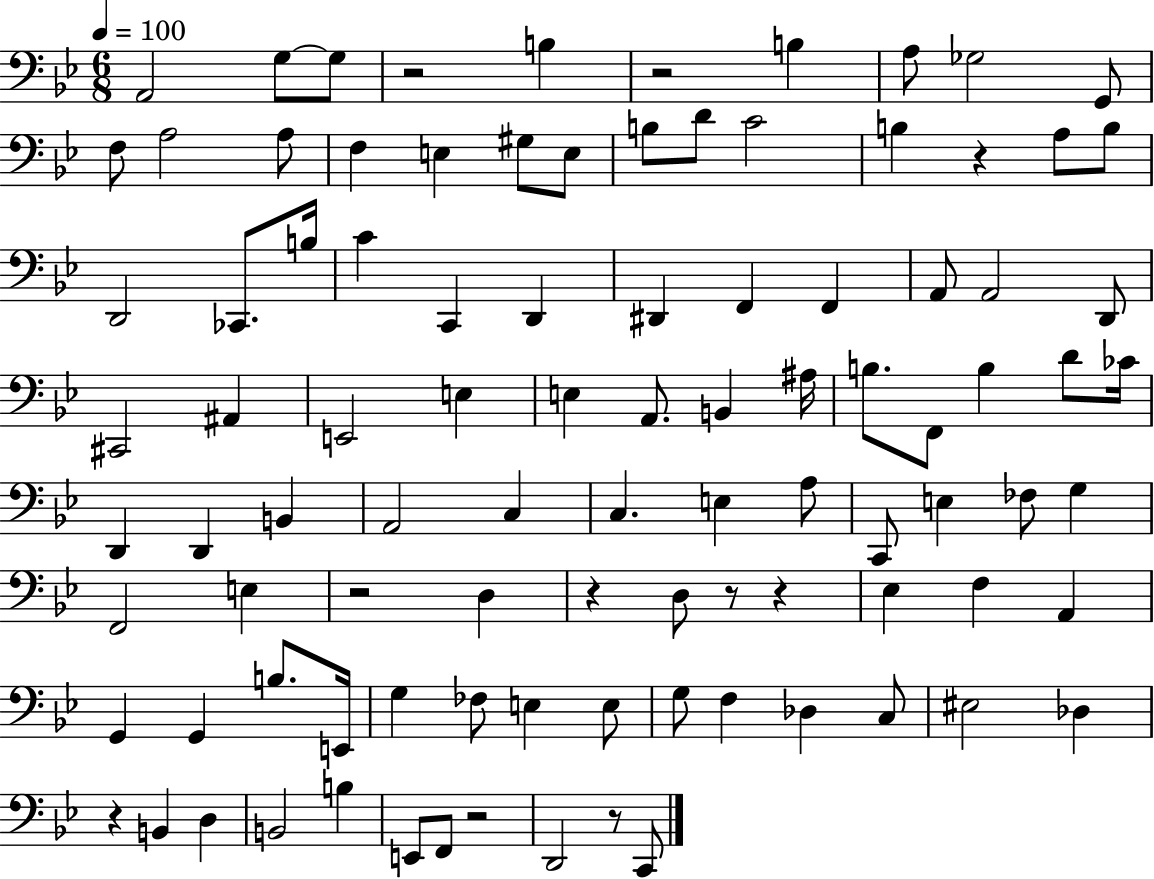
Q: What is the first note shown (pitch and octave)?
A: A2